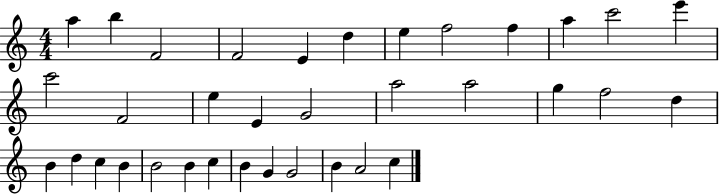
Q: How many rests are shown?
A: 0